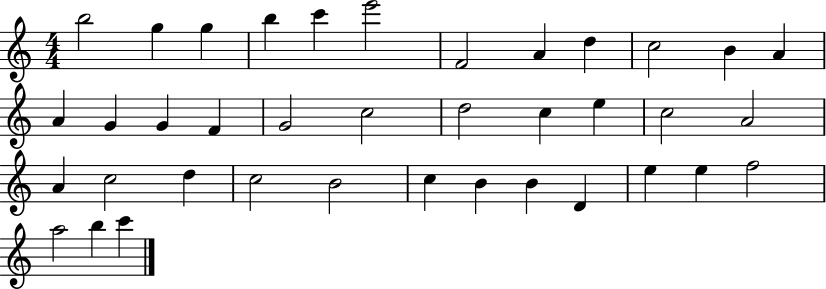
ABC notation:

X:1
T:
M:4/4
L:1/8
K:C
b4 g2 g2 | b2 c'2 e'4 | F4 A2 d2 | c4 B2 A2 |
A2 G2 G2 F2 | G4 c4 | d4 c2 e2 | c4 A4 |
A2 c4 d2 | c4 B4 | c2 B2 B2 D2 | e2 e2 f4 |
a4 b2 c'2 |]